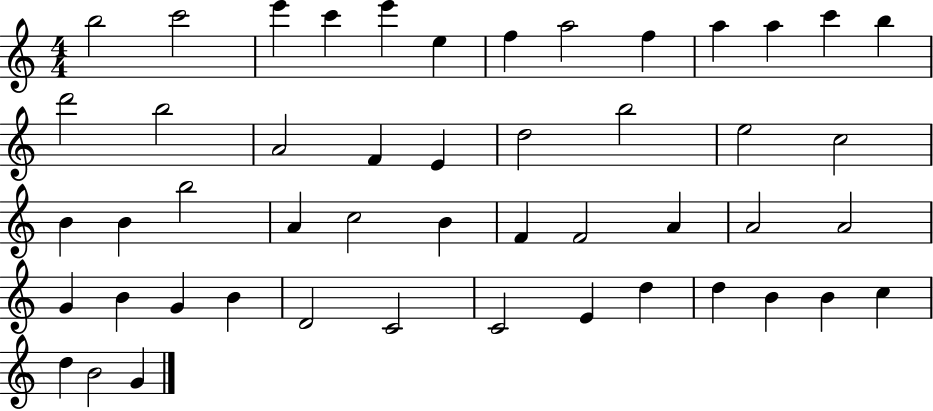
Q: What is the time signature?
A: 4/4